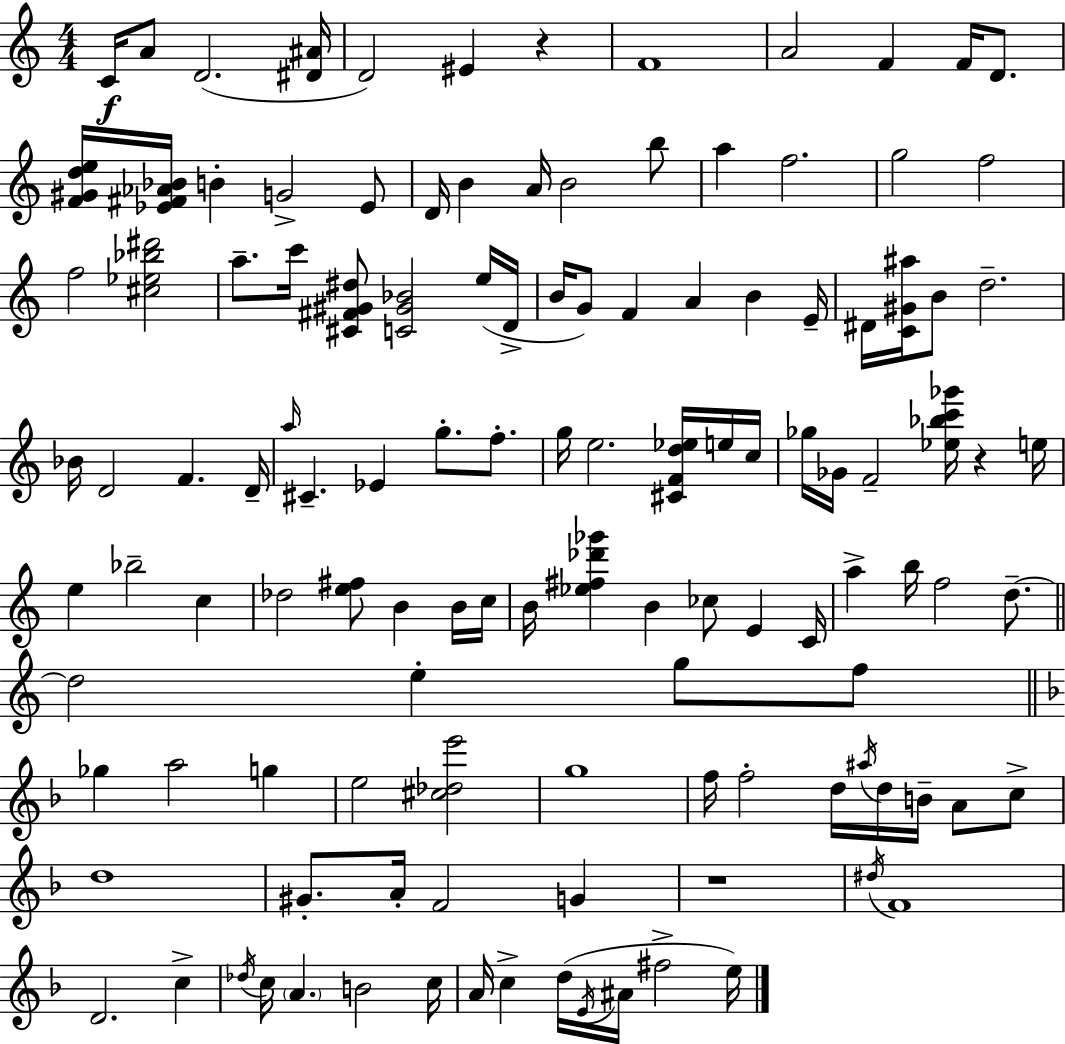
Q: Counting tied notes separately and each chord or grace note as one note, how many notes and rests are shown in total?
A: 122